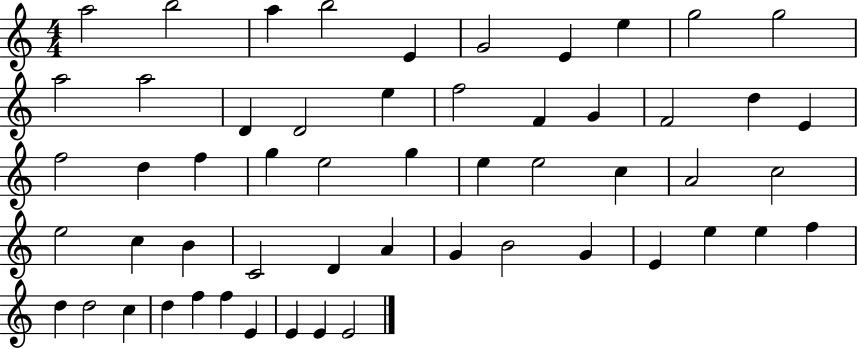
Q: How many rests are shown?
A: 0